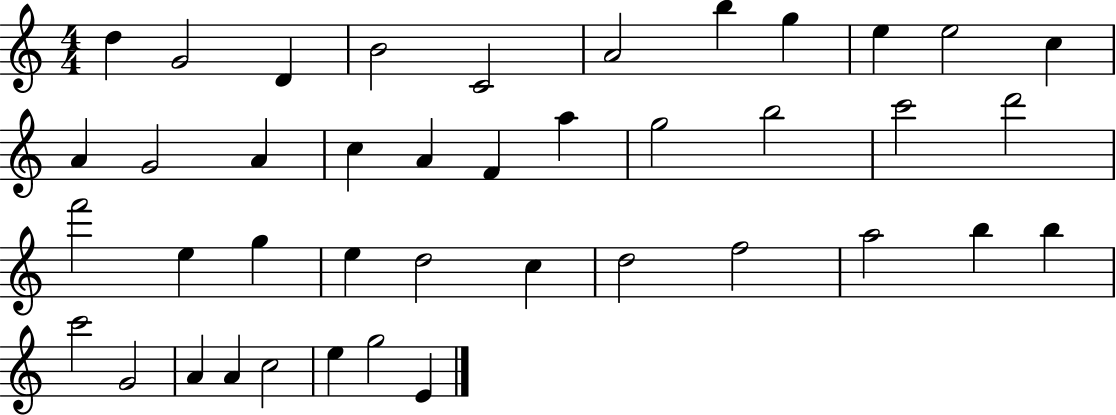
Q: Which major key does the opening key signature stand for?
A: C major